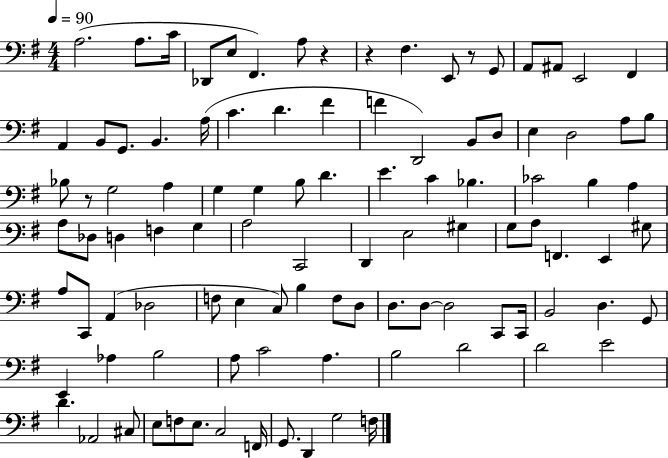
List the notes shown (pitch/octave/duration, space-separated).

A3/h. A3/e. C4/s Db2/e E3/e F#2/q. A3/e R/q R/q F#3/q. E2/e R/e G2/e A2/e A#2/e E2/h F#2/q A2/q B2/e G2/e. B2/q. A3/s C4/q. D4/q. F#4/q F4/q D2/h B2/e D3/e E3/q D3/h A3/e B3/e Bb3/e R/e G3/h A3/q G3/q G3/q B3/e D4/q. E4/q. C4/q Bb3/q. Cb4/h B3/q A3/q A3/e Db3/e D3/q F3/q G3/q A3/h C2/h D2/q E3/h G#3/q G3/e A3/e F2/q. E2/q G#3/e A3/e C2/e A2/q Db3/h F3/e E3/q C3/e B3/q F3/e D3/e D3/e. D3/e D3/h C2/e C2/s B2/h D3/q. G2/e E2/q Ab3/q B3/h A3/e C4/h A3/q. B3/h D4/h D4/h E4/h D4/q. Ab2/h C#3/e E3/e F3/e E3/e. C3/h F2/s G2/e. D2/q G3/h F3/s